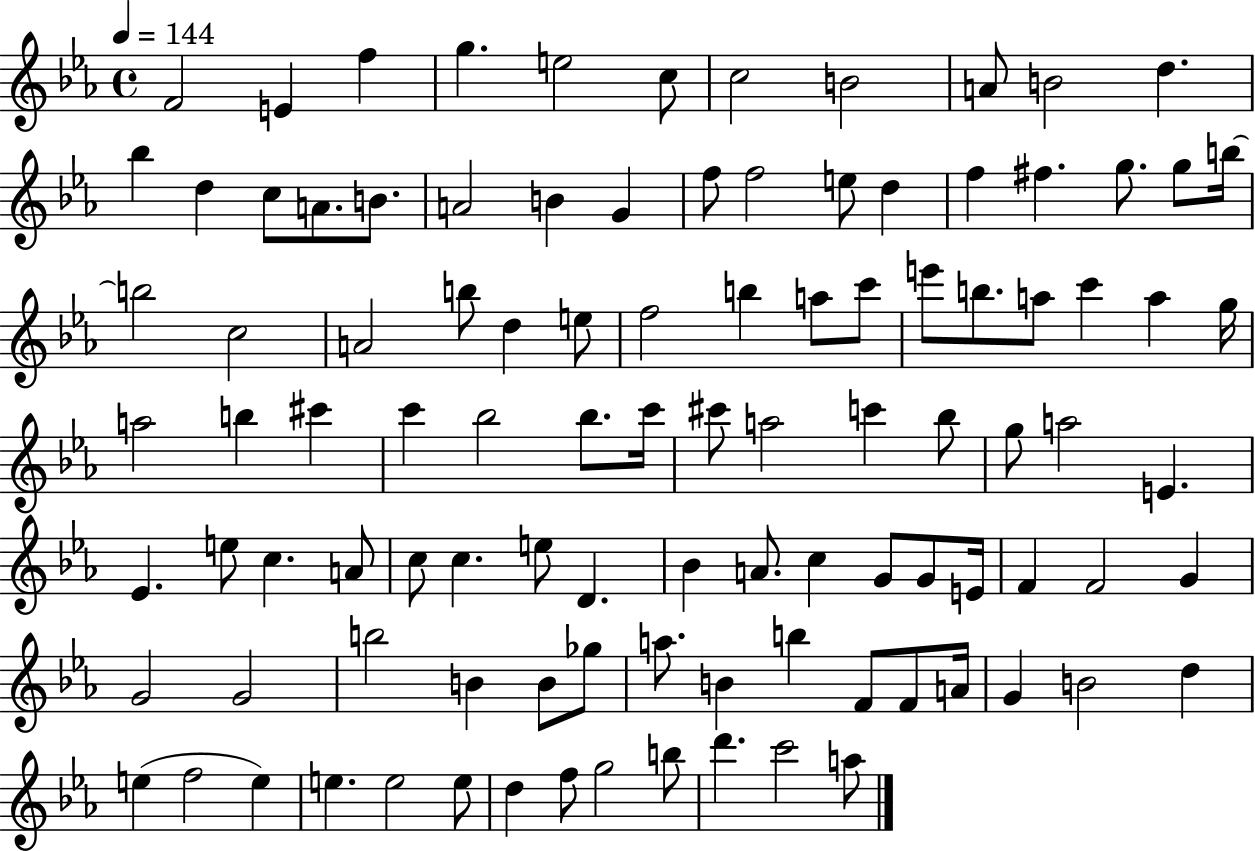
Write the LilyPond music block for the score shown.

{
  \clef treble
  \time 4/4
  \defaultTimeSignature
  \key ees \major
  \tempo 4 = 144
  f'2 e'4 f''4 | g''4. e''2 c''8 | c''2 b'2 | a'8 b'2 d''4. | \break bes''4 d''4 c''8 a'8. b'8. | a'2 b'4 g'4 | f''8 f''2 e''8 d''4 | f''4 fis''4. g''8. g''8 b''16~ | \break b''2 c''2 | a'2 b''8 d''4 e''8 | f''2 b''4 a''8 c'''8 | e'''8 b''8. a''8 c'''4 a''4 g''16 | \break a''2 b''4 cis'''4 | c'''4 bes''2 bes''8. c'''16 | cis'''8 a''2 c'''4 bes''8 | g''8 a''2 e'4. | \break ees'4. e''8 c''4. a'8 | c''8 c''4. e''8 d'4. | bes'4 a'8. c''4 g'8 g'8 e'16 | f'4 f'2 g'4 | \break g'2 g'2 | b''2 b'4 b'8 ges''8 | a''8. b'4 b''4 f'8 f'8 a'16 | g'4 b'2 d''4 | \break e''4( f''2 e''4) | e''4. e''2 e''8 | d''4 f''8 g''2 b''8 | d'''4. c'''2 a''8 | \break \bar "|."
}